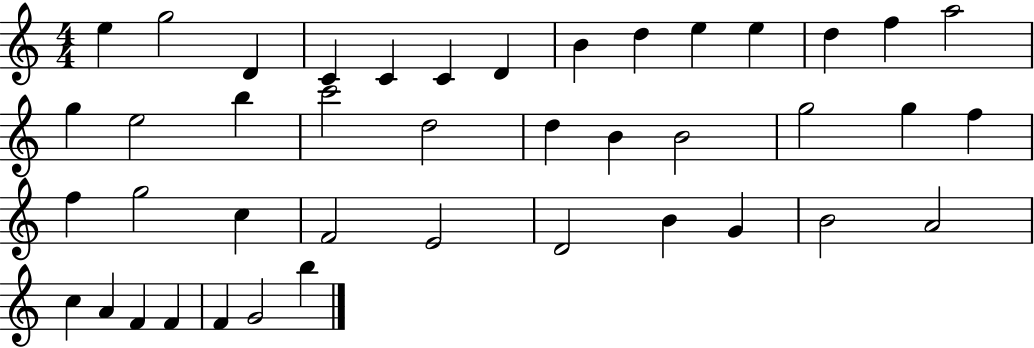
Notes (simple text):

E5/q G5/h D4/q C4/q C4/q C4/q D4/q B4/q D5/q E5/q E5/q D5/q F5/q A5/h G5/q E5/h B5/q C6/h D5/h D5/q B4/q B4/h G5/h G5/q F5/q F5/q G5/h C5/q F4/h E4/h D4/h B4/q G4/q B4/h A4/h C5/q A4/q F4/q F4/q F4/q G4/h B5/q